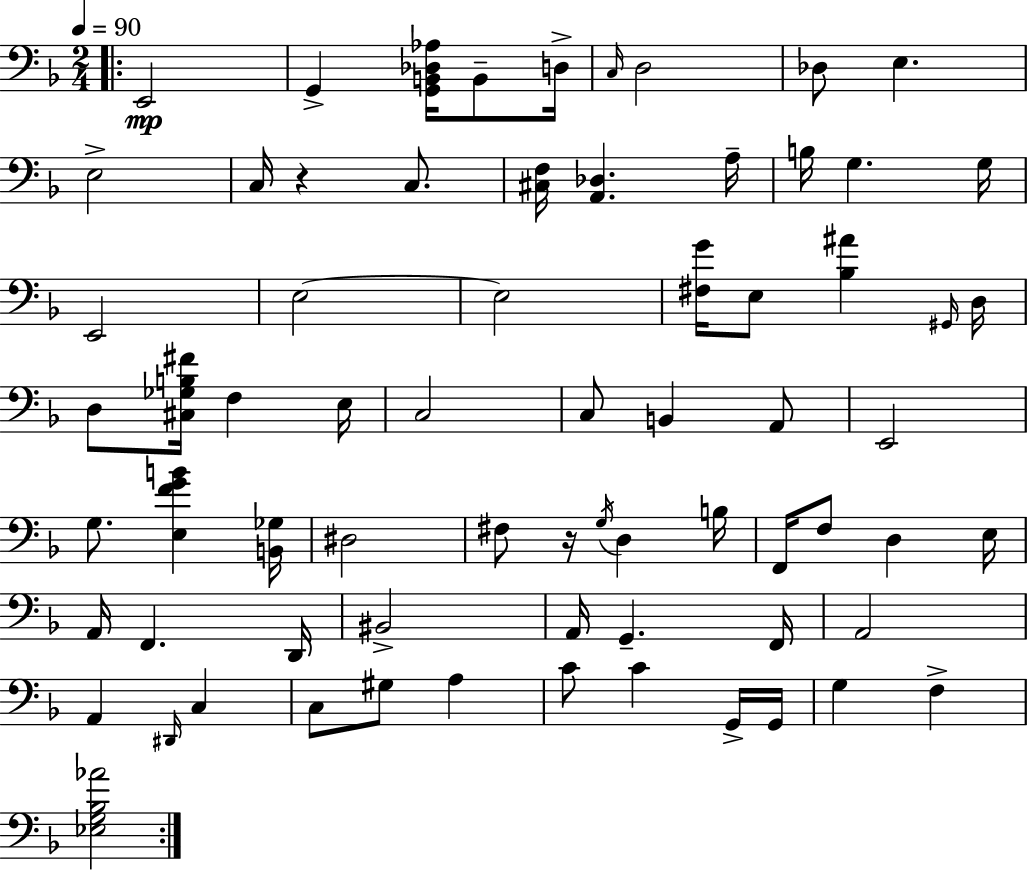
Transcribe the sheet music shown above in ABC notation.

X:1
T:
M:2/4
L:1/8
Q:1/4=90
K:Dm clef=bass
|: !mp!E,,4 | !accent!G,,2 [G,,=B,,_D,_A,]/2 !tenuto!=B,, !accent!=D,/2 | {C,/2} D,4 | _D, E,3 |
!accent!E,4 | C,/2 z2 C,3/2 | [^C,F,]/2 [A,,_D,]3 !tenuto!A,/2 | =B,/2 G,3 G,/2 |
E,,4 | E,4- | E,4 | [^F,G]/2 E, [B,^A]2 {^G,,/2} D,/2 |
D, [^C,_G,=B,^F]/2 =F,2 E,/2 | C,4 | C, =B,,2 A,, | E,,4 |
G,3/2 [E,FG=B]2 [=B,,_G,]/2 | ^D,4 | ^F, z/2 {/G,/2} D,2 =B,/2 | F,,/2 F, D,2 E,/2 |
A,,/2 F,,3 D,,/2 | !accent!^B,,4 | A,,/2 !tenuto!G,,3 F,,/2 | A,,4 |
A,,2 {^D,,/2} C,2 | C, ^G, A,2 | C C2 !accent!G,,/2 G,,/2 | G,2 !accent!F,2 |
[_E,G,B,_A]4 :|